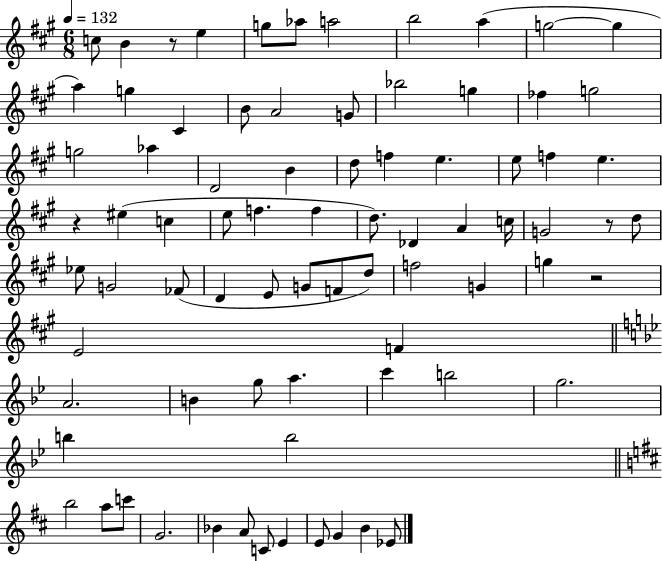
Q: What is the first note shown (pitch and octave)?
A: C5